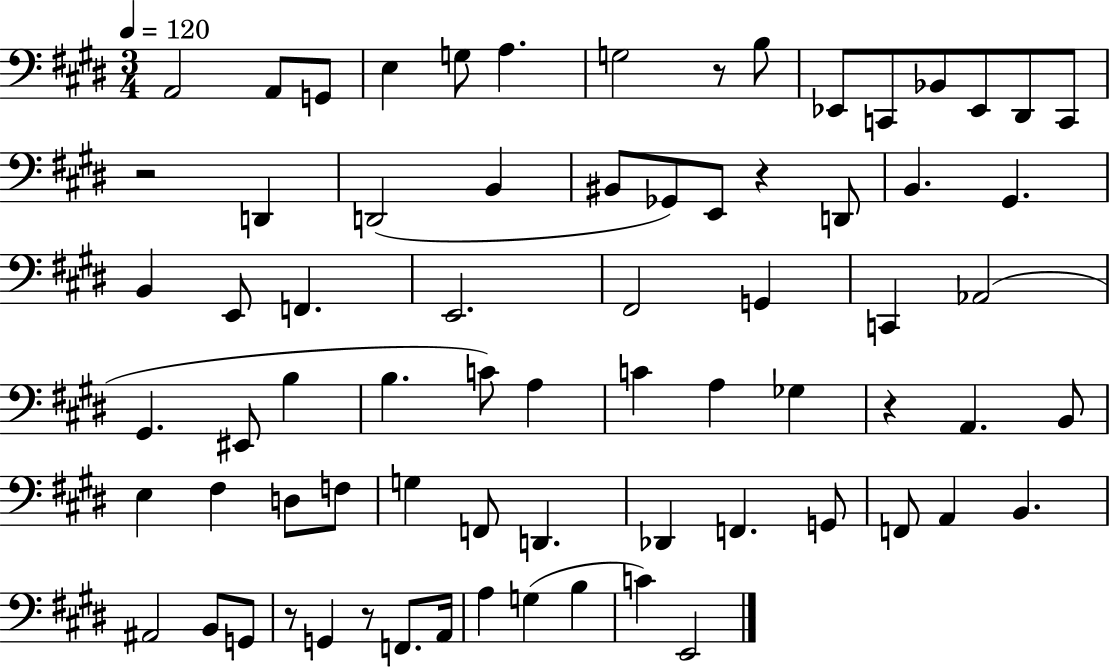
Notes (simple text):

A2/h A2/e G2/e E3/q G3/e A3/q. G3/h R/e B3/e Eb2/e C2/e Bb2/e Eb2/e D#2/e C2/e R/h D2/q D2/h B2/q B#2/e Gb2/e E2/e R/q D2/e B2/q. G#2/q. B2/q E2/e F2/q. E2/h. F#2/h G2/q C2/q Ab2/h G#2/q. E#2/e B3/q B3/q. C4/e A3/q C4/q A3/q Gb3/q R/q A2/q. B2/e E3/q F#3/q D3/e F3/e G3/q F2/e D2/q. Db2/q F2/q. G2/e F2/e A2/q B2/q. A#2/h B2/e G2/e R/e G2/q R/e F2/e. A2/s A3/q G3/q B3/q C4/q E2/h